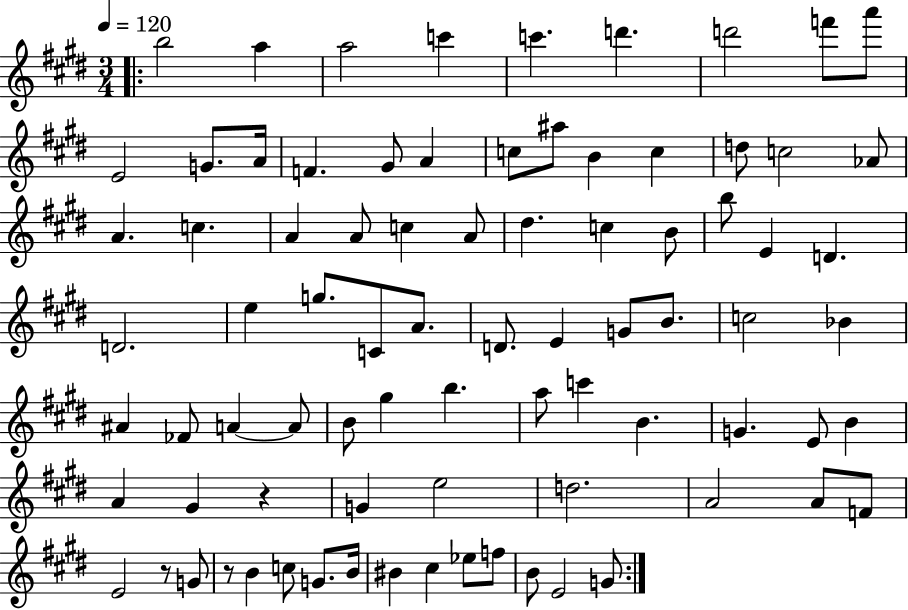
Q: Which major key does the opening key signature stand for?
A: E major